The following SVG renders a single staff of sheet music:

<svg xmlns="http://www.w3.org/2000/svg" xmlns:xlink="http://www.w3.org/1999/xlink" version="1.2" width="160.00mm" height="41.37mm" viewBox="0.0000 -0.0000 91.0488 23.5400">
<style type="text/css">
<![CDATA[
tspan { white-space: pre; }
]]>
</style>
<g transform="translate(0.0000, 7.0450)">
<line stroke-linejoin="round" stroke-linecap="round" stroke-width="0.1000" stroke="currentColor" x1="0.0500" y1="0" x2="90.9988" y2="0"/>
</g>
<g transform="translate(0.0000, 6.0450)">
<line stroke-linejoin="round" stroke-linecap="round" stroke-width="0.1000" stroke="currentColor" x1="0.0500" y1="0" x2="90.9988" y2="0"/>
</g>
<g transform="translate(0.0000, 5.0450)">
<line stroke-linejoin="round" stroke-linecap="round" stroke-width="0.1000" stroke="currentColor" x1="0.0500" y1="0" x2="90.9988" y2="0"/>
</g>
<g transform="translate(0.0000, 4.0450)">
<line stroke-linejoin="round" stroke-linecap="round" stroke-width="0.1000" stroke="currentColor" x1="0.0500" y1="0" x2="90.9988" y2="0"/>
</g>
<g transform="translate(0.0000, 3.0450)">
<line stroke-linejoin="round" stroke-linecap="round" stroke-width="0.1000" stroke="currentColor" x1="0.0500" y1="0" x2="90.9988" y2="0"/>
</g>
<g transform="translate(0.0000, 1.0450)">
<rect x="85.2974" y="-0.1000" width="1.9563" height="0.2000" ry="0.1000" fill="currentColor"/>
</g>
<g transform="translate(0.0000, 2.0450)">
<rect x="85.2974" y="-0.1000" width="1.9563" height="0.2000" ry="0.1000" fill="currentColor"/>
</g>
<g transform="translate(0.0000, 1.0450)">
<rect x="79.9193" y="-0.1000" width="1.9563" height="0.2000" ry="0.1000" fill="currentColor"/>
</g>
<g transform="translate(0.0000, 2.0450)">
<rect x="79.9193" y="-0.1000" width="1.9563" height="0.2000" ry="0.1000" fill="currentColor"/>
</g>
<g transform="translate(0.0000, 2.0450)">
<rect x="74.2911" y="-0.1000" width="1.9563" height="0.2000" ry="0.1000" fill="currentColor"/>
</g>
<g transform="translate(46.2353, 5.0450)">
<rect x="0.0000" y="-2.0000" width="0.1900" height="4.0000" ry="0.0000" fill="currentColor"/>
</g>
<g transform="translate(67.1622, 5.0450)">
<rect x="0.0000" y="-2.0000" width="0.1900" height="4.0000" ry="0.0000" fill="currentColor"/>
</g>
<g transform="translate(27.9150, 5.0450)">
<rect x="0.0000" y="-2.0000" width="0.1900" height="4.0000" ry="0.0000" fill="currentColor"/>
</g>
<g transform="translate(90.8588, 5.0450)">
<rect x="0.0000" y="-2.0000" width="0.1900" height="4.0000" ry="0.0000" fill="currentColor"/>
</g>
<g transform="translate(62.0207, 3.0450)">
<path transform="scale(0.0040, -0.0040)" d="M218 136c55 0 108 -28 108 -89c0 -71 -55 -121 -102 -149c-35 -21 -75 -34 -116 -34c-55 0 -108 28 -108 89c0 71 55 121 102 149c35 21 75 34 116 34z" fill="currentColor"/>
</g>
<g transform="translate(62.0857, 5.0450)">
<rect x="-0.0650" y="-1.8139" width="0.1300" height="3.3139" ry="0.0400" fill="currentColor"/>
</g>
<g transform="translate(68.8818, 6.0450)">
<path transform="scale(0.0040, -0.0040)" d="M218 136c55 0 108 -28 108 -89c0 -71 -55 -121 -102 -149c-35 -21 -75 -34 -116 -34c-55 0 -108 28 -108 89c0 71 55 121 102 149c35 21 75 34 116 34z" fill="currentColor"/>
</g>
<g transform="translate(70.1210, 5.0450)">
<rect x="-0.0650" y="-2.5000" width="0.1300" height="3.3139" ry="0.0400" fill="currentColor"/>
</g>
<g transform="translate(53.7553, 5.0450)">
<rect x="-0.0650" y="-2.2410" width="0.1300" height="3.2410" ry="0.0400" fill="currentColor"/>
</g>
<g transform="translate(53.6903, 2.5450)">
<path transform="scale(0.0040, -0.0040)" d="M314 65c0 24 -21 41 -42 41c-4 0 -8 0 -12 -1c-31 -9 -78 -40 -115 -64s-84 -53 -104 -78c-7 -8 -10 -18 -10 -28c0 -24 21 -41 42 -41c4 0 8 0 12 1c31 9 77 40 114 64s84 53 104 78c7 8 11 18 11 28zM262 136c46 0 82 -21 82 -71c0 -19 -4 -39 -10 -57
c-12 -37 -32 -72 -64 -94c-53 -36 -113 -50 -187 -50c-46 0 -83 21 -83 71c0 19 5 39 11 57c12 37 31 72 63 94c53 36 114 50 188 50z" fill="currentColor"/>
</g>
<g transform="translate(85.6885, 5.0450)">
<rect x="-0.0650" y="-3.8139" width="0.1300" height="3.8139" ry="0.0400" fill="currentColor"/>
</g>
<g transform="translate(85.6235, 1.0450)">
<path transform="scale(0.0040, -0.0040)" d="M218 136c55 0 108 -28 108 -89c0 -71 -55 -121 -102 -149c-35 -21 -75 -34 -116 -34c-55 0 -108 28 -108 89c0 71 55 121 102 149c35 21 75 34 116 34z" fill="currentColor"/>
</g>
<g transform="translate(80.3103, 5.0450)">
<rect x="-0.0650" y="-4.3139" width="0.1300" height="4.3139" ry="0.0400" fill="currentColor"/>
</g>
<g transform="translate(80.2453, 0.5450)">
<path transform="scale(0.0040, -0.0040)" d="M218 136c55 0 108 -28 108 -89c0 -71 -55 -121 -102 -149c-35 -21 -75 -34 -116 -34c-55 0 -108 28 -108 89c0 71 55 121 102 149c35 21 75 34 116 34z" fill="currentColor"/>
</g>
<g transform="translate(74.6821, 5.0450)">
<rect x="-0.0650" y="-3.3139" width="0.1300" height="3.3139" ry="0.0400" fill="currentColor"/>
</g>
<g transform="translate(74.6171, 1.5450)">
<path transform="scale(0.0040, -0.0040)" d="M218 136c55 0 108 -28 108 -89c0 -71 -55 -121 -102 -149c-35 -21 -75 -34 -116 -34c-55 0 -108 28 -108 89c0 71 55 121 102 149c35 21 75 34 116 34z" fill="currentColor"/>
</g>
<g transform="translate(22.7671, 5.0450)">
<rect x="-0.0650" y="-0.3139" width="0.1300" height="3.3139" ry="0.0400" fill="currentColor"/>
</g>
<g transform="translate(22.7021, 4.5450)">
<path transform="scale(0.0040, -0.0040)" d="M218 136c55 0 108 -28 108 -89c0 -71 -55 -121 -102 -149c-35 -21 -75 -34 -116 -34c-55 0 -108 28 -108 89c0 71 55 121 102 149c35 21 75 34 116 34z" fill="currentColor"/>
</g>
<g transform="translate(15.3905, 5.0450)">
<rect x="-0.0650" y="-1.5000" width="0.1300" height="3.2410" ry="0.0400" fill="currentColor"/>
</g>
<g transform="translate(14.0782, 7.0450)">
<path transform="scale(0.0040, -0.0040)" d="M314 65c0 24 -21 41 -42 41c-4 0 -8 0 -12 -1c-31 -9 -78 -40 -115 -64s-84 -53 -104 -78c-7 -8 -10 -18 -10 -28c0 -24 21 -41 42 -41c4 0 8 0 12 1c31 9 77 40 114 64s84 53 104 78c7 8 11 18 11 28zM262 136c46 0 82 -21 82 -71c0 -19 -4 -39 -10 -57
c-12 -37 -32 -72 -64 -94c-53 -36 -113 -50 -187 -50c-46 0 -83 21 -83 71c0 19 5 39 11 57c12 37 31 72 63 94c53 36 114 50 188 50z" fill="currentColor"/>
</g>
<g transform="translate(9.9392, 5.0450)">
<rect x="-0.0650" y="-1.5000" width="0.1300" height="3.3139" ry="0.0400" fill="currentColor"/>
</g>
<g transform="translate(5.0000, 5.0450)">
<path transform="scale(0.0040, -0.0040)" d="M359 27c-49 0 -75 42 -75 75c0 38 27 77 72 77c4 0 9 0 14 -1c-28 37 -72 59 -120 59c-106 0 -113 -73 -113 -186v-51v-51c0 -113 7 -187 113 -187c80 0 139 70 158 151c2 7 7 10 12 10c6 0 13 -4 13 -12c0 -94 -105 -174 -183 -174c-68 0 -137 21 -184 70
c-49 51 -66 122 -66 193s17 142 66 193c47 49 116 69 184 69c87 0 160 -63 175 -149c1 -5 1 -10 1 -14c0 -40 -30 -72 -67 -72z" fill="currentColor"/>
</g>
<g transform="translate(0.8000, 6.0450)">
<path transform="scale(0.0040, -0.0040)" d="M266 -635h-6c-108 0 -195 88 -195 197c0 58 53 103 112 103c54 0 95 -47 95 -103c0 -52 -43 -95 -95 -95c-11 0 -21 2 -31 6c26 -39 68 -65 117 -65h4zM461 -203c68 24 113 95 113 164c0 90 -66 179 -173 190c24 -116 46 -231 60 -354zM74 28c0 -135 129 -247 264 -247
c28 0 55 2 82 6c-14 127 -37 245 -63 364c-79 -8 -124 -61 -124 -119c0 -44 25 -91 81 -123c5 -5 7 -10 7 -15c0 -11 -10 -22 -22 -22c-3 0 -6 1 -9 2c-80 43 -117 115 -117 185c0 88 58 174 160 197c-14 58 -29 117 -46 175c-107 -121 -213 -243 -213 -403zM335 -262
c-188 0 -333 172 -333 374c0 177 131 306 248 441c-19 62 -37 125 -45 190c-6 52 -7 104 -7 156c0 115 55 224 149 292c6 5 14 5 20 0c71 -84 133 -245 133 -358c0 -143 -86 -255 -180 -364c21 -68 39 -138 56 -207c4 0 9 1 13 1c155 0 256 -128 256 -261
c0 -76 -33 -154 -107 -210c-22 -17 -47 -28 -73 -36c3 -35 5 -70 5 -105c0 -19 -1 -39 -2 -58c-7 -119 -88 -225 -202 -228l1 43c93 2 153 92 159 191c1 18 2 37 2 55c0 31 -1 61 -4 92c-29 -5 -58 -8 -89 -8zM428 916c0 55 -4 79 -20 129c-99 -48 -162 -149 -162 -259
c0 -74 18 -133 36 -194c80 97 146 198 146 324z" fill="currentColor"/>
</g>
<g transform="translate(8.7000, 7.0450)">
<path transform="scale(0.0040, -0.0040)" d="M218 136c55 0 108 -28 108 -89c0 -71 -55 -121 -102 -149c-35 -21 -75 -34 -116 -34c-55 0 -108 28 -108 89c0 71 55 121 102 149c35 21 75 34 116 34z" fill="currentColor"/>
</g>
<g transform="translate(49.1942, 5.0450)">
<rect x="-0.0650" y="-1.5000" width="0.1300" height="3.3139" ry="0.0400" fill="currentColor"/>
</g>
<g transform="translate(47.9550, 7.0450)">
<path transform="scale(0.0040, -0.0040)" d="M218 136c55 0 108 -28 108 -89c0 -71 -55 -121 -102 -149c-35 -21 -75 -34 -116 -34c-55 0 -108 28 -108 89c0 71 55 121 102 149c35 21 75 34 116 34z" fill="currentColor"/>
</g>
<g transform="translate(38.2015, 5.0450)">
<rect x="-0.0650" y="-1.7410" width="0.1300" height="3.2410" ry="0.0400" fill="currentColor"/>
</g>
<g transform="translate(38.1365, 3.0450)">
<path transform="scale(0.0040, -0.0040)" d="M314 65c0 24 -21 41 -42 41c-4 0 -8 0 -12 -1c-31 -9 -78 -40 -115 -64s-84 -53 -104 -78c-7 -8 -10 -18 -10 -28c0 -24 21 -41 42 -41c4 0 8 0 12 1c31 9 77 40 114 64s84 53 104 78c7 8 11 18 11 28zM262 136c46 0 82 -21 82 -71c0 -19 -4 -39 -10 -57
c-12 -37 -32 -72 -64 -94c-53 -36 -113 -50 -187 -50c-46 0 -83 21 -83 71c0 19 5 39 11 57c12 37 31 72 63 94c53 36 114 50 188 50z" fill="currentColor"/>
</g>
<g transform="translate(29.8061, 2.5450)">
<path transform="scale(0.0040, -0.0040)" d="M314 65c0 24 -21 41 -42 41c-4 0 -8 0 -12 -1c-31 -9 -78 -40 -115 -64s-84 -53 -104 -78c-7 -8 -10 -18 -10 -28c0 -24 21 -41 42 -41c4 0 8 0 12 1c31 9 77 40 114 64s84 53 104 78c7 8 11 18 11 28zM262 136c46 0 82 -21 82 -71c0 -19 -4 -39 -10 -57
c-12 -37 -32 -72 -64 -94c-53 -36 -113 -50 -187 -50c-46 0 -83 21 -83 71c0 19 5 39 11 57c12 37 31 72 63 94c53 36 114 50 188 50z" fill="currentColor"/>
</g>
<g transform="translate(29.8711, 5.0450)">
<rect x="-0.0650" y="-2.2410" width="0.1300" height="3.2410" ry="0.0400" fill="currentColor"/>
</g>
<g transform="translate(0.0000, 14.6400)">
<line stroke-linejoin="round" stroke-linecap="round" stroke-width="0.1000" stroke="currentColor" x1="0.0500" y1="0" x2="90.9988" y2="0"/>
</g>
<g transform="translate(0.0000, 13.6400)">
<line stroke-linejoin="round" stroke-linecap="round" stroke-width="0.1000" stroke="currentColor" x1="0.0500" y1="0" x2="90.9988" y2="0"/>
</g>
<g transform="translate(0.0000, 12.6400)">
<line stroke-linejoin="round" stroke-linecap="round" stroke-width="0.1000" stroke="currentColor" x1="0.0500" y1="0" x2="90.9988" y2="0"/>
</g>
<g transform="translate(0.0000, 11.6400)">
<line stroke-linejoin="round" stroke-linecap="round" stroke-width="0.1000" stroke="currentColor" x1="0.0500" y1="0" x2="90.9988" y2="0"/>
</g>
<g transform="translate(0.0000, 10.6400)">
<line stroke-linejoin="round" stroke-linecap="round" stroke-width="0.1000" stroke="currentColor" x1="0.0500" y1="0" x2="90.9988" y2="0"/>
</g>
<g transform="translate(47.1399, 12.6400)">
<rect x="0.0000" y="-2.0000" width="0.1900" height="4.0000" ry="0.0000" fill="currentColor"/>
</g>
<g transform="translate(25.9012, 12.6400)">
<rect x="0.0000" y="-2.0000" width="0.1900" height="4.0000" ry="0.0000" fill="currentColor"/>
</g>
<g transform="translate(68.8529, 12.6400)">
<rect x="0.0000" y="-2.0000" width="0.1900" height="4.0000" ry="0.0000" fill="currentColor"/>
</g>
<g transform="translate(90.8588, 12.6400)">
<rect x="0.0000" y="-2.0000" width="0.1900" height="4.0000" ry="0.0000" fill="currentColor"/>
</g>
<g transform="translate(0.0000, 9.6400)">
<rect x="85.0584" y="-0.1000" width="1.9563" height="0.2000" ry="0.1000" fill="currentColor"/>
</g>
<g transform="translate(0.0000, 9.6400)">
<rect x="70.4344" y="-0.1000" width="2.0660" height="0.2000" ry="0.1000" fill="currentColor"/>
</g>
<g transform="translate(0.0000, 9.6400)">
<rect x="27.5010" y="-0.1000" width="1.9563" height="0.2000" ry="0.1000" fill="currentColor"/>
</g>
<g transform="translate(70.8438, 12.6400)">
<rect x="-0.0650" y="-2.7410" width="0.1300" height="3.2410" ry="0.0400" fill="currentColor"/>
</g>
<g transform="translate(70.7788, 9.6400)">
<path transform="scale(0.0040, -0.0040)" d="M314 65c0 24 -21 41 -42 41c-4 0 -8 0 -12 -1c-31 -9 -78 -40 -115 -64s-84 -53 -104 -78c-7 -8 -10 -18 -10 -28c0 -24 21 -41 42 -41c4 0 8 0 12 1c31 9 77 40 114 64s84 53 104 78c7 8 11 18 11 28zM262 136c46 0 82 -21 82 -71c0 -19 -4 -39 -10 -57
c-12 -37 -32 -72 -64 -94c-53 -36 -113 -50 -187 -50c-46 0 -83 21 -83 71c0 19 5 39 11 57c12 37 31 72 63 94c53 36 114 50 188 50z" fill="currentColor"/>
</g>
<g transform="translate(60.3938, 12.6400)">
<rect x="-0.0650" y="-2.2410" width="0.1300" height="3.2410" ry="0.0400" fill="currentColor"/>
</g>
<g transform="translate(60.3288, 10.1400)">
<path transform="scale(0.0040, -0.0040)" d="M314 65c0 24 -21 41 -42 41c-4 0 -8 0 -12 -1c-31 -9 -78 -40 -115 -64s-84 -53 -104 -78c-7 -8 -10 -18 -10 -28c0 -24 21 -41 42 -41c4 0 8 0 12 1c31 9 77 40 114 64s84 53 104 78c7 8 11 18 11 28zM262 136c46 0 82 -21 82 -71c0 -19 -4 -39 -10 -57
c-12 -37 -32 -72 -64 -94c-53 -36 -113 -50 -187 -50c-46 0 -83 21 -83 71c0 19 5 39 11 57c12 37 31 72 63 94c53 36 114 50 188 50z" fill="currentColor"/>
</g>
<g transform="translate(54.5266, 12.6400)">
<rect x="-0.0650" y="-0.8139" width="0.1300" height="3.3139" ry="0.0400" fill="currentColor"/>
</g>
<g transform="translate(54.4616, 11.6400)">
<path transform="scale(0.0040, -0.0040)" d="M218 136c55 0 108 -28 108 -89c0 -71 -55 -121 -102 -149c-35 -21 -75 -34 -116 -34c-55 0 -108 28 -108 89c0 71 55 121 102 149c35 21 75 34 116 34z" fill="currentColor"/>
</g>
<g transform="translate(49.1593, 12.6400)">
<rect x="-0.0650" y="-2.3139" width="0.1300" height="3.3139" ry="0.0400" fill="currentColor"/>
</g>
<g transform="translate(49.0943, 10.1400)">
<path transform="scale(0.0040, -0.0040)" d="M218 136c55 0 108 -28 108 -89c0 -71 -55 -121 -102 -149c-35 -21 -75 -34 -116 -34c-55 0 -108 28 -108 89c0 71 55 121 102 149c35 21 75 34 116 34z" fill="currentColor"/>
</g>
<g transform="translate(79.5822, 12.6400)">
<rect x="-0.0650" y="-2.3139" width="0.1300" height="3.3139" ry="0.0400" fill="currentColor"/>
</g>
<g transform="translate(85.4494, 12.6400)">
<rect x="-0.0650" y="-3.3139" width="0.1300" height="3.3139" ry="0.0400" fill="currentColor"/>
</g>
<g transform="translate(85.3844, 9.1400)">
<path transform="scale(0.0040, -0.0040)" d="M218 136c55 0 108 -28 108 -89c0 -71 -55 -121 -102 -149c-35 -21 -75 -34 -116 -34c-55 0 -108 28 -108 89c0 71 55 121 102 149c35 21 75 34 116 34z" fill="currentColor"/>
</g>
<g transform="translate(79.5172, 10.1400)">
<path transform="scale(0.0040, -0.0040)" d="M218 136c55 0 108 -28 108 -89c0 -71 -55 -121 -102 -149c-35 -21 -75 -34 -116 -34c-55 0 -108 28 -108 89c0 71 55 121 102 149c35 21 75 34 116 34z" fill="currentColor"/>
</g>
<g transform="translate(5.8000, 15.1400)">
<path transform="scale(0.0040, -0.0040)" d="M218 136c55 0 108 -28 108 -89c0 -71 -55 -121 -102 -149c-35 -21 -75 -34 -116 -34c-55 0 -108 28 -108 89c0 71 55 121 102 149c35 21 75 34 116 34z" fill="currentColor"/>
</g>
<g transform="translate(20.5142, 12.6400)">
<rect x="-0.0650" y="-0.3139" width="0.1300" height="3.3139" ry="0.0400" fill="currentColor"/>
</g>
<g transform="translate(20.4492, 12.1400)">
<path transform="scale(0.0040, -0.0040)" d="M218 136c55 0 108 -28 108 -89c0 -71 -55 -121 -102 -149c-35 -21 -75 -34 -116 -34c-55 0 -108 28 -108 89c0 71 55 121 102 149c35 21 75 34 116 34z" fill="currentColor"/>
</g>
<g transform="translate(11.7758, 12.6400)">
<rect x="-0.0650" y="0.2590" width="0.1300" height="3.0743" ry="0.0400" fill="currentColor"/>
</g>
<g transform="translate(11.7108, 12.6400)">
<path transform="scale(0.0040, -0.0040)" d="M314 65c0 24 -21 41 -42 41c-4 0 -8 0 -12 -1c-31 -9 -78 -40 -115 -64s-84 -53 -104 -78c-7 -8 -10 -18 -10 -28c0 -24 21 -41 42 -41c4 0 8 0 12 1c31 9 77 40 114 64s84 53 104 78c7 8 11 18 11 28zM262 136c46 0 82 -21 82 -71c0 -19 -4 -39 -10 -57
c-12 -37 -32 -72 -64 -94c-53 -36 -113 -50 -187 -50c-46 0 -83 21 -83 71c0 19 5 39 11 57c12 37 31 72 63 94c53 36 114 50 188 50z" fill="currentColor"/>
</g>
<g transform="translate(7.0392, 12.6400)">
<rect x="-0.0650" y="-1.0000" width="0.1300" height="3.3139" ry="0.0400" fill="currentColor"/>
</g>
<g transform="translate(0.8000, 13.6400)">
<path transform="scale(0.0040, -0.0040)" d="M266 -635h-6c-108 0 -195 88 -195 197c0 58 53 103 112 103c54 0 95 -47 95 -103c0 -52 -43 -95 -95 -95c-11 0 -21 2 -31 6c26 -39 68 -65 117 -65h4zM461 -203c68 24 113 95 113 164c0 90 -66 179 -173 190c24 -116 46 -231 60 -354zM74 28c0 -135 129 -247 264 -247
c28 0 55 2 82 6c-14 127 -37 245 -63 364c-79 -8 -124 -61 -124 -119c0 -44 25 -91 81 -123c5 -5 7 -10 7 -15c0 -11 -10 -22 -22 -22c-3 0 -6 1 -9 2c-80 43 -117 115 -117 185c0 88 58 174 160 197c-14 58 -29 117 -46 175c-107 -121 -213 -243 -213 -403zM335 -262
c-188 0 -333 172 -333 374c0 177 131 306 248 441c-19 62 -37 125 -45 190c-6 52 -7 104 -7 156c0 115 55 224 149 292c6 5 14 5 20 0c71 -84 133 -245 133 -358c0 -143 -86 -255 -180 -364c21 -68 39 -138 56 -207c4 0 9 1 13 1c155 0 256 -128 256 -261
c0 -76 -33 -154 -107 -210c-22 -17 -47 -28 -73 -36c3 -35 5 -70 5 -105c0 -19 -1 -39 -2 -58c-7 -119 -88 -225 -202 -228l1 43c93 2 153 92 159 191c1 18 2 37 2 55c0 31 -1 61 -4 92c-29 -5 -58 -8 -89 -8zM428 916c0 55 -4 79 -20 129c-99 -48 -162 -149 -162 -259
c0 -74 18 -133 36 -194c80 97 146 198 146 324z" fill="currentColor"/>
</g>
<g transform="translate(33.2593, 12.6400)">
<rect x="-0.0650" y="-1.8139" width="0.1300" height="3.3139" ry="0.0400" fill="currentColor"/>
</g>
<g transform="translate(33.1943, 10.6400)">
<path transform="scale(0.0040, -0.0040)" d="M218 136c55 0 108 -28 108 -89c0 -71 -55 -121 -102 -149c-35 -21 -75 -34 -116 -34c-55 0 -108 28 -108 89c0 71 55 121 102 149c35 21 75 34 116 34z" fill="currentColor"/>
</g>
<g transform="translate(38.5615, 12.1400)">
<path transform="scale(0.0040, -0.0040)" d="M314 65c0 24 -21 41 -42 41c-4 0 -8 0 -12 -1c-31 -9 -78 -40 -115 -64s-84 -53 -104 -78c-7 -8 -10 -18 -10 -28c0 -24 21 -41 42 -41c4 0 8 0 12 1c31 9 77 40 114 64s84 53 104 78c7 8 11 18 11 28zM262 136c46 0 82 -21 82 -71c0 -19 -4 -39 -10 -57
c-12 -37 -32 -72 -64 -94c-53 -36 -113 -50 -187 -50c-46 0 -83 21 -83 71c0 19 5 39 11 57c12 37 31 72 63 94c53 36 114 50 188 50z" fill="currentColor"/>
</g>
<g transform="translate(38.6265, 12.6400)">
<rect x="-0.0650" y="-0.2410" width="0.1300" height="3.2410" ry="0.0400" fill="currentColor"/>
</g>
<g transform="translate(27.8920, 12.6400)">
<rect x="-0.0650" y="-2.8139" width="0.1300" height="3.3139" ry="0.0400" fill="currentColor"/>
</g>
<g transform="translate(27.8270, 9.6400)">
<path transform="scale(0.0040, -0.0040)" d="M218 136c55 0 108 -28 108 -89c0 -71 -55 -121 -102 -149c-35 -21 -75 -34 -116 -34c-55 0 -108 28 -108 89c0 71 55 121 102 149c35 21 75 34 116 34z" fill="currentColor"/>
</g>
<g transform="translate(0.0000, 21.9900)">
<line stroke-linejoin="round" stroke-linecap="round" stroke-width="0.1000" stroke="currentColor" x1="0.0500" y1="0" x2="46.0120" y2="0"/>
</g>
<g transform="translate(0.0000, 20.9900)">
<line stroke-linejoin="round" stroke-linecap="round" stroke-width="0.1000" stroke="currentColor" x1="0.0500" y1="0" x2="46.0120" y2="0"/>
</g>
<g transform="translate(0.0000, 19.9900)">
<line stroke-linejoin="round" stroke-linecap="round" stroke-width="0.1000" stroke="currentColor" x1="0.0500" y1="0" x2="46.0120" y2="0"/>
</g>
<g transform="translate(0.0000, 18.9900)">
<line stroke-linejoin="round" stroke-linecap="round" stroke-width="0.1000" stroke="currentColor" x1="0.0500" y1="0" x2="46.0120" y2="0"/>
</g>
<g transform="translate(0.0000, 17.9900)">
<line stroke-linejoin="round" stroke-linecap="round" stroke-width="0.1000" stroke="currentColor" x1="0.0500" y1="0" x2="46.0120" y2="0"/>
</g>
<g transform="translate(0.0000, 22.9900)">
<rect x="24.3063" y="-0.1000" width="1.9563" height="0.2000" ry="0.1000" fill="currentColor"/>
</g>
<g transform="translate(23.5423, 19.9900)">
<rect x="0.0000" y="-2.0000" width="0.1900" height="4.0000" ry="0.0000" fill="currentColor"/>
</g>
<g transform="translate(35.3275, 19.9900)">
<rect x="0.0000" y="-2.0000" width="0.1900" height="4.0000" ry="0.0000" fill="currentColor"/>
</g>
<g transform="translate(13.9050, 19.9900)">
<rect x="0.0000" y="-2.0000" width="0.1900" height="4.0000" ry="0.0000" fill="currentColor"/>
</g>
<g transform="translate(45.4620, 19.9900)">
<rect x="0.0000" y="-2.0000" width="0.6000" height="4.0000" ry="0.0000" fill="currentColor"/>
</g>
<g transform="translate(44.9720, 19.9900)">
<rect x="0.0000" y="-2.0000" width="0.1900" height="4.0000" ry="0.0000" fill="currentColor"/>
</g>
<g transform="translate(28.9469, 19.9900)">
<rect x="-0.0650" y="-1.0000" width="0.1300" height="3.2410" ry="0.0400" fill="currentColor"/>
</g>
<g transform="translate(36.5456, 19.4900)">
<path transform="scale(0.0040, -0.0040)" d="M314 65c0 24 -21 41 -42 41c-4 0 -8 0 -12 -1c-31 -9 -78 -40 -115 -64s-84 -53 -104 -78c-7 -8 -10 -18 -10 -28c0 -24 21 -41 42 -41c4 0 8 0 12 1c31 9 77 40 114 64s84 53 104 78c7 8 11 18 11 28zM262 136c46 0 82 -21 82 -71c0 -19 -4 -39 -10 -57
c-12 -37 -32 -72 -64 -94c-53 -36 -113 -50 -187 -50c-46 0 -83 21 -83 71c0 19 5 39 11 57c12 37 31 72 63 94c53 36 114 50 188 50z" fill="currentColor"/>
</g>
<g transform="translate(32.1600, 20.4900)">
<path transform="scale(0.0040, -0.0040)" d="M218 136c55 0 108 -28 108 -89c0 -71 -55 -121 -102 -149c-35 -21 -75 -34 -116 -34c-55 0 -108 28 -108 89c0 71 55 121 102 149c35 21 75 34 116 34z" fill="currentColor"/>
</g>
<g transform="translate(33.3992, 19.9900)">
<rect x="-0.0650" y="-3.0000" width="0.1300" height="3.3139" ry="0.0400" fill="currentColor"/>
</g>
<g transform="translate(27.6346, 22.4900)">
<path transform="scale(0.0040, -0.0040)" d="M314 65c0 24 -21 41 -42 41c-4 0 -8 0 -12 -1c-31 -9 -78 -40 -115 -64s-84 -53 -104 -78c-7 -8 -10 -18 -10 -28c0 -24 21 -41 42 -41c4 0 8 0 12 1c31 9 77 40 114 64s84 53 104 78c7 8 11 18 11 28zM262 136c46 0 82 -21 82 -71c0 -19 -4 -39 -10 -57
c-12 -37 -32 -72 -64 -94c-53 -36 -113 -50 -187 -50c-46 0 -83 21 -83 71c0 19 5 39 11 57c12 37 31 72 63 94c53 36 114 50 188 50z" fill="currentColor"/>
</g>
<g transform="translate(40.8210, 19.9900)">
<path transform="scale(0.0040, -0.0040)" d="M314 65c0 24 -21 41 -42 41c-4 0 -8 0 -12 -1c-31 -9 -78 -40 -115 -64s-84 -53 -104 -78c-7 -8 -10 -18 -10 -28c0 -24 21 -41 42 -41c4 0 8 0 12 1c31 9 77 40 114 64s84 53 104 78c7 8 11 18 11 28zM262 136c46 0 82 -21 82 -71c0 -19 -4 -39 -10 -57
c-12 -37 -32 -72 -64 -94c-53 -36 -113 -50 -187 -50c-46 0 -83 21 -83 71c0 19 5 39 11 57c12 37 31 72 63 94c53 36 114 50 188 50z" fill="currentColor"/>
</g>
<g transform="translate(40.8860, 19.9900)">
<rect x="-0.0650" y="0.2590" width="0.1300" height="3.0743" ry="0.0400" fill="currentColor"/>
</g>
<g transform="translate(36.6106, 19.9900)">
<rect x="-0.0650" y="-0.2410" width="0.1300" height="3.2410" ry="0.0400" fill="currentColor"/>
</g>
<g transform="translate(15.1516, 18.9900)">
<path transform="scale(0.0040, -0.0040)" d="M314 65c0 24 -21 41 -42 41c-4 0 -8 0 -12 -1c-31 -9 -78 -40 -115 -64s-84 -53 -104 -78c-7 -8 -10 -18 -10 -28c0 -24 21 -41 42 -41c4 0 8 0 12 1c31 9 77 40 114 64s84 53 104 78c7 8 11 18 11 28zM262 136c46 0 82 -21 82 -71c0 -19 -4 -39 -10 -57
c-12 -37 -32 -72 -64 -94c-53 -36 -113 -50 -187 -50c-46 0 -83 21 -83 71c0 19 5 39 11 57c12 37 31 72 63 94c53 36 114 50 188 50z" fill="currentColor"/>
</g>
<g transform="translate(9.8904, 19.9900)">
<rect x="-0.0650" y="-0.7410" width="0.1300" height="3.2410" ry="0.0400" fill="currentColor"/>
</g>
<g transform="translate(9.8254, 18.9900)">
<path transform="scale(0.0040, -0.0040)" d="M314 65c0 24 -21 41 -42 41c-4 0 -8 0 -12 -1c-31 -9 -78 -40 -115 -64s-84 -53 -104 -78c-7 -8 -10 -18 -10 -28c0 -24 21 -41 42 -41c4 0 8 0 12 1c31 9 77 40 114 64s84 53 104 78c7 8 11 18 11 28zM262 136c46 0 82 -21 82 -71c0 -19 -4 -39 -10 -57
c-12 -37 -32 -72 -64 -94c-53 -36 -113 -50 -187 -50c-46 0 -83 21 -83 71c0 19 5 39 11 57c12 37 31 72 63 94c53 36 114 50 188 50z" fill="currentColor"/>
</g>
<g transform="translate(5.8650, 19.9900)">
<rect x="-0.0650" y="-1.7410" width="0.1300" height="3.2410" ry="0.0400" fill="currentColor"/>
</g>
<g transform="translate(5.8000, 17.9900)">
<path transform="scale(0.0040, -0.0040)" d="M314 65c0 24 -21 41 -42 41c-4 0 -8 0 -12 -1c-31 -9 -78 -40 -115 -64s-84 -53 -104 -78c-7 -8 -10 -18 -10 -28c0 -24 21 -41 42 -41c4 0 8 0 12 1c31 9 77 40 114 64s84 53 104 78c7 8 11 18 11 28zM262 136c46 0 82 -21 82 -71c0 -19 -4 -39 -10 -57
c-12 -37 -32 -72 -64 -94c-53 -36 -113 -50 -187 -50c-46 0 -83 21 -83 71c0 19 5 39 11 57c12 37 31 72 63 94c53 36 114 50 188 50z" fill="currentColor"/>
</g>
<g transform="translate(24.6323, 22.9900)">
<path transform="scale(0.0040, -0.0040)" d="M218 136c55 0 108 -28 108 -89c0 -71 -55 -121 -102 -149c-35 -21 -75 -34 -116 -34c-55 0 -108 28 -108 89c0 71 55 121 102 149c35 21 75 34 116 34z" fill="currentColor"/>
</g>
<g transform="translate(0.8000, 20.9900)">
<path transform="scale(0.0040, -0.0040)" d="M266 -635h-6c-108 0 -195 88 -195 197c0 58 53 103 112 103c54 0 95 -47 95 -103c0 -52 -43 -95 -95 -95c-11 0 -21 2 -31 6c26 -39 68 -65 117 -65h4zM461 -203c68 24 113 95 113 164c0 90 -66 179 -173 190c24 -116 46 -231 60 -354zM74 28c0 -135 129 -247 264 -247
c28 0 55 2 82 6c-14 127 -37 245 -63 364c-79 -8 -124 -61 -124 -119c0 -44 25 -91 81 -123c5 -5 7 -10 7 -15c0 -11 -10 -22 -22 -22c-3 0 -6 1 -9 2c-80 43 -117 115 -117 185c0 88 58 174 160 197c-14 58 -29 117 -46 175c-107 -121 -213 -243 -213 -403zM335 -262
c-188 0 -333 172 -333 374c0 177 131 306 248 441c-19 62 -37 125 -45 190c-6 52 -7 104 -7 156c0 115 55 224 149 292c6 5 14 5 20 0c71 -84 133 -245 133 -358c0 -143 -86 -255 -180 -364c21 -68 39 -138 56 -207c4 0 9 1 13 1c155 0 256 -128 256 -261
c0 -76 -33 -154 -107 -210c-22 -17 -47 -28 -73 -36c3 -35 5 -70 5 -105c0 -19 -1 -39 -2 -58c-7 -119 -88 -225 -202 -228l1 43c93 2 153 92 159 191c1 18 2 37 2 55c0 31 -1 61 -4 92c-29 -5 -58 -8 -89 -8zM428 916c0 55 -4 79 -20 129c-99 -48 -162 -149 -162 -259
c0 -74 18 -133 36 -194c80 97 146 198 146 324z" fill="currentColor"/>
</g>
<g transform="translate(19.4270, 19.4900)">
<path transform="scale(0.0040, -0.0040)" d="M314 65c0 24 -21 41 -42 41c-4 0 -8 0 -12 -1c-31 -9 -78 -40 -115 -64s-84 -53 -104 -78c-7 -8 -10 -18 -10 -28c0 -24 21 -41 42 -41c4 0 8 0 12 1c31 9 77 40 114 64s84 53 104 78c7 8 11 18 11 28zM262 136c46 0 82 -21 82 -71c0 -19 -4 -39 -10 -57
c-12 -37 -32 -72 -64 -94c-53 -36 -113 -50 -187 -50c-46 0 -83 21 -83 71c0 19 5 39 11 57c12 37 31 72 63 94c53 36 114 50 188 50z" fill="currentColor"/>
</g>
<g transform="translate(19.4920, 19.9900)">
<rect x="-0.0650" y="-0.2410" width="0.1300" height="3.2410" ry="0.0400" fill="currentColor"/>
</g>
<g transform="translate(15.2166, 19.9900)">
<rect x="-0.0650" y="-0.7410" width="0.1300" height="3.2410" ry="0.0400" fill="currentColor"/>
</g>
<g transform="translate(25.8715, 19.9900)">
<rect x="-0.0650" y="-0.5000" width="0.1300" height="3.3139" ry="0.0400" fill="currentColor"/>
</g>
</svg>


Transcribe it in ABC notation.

X:1
T:
M:C
L:1/8
K:C
E2 E4 c2 | g4 f4 | E2 g4 f2 | G2 b2 d'2 c'2 |
D2 B4 c2 | a2 f2 c4 | g2 d2 g4 | a4 g2 b2 |
f4 d4 | d4 c4 | C2 D4 A2 | c4 B4 |]